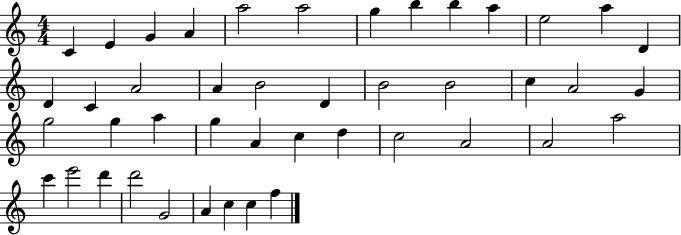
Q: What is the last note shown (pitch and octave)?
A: F5